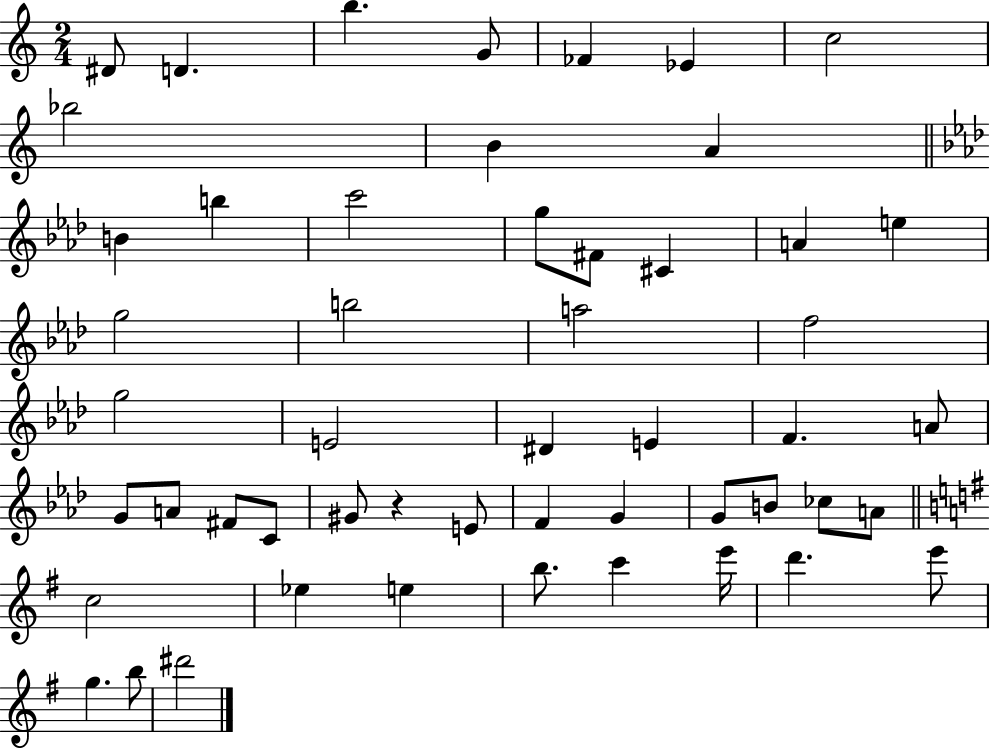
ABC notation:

X:1
T:
M:2/4
L:1/8
K:C
^D =D3 | b3 G | _F2 _E2 | c4 |
_b4 | B2 A2 ||
K:Ab
=B2 =b2 | c'4 | g ^F ^C2 | =A2 =e2 |
g4 | =b4 | =a4 | f4 |
g4 | =E4 | ^D2 =E2 | F3 =A |
G =A ^F C | ^G z2 =E | F2 G2 | G =B _c =A ||
K:G
c4 | _e2 =e2 | b3/2 c'2 e'/2 | d'3 e' |
g3 b | ^d'4 |]